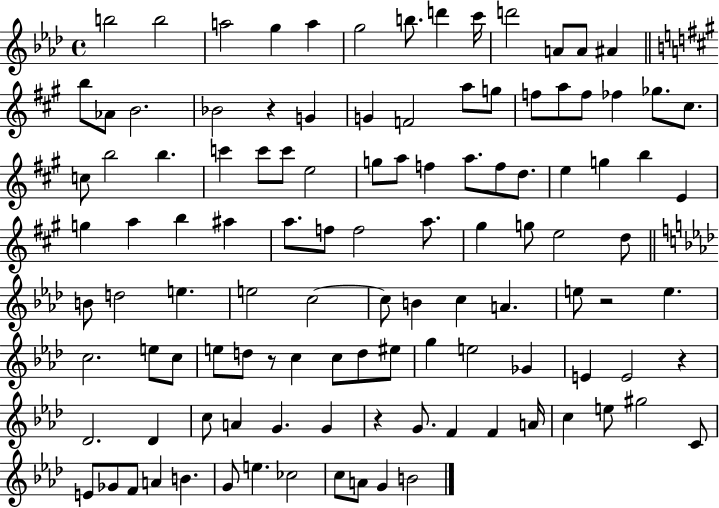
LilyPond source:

{
  \clef treble
  \time 4/4
  \defaultTimeSignature
  \key aes \major
  b''2 b''2 | a''2 g''4 a''4 | g''2 b''8. d'''4 c'''16 | d'''2 a'8 a'8 ais'4 | \break \bar "||" \break \key a \major b''8 aes'8 b'2. | bes'2 r4 g'4 | g'4 f'2 a''8 g''8 | f''8 a''8 f''8 fes''4 ges''8. cis''8. | \break c''8 b''2 b''4. | c'''4 c'''8 c'''8 e''2 | g''8 a''8 f''4 a''8. f''8 d''8. | e''4 g''4 b''4 e'4 | \break g''4 a''4 b''4 ais''4 | a''8. f''8 f''2 a''8. | gis''4 g''8 e''2 d''8 | \bar "||" \break \key aes \major b'8 d''2 e''4. | e''2 c''2~ | c''8 b'4 c''4 a'4. | e''8 r2 e''4. | \break c''2. e''8 c''8 | e''8 d''8 r8 c''4 c''8 d''8 eis''8 | g''4 e''2 ges'4 | e'4 e'2 r4 | \break des'2. des'4 | c''8 a'4 g'4. g'4 | r4 g'8. f'4 f'4 a'16 | c''4 e''8 gis''2 c'8 | \break e'8 ges'8 f'8 a'4 b'4. | g'8 e''4. ces''2 | c''8 a'8 g'4 b'2 | \bar "|."
}